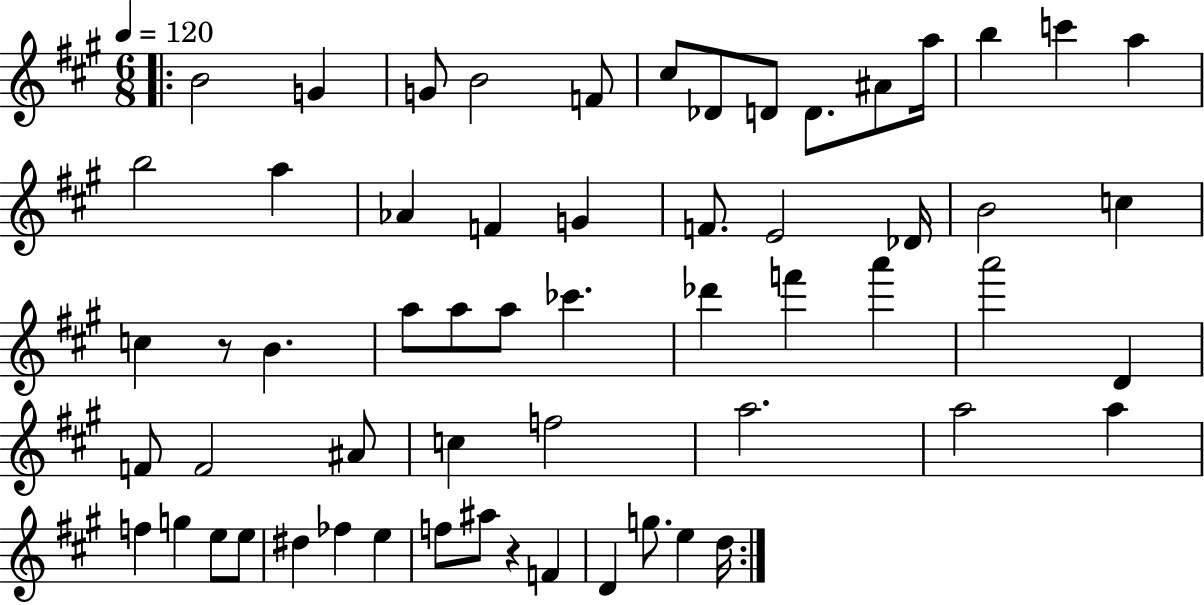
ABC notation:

X:1
T:
M:6/8
L:1/8
Q:1/4=120
K:A
|: B4 =G2 | =G B4 =F | c _D =D =D3/2 ^A =a/2 | b2 =c'2 a2 |
b4 a2 | _A2 =F2 =G2 | =F3/2 E4 _D/2 | B4 =c2 |
=c2 z B3 | a a a _c'3 | _d'2 =f'2 a'2 | a'4 D2 |
=F =F4 ^A | =c2 =f4 | a6 | a4 a2 |
=f2 =g2 e e | ^d2 _f2 e2 | =f ^a z2 =F2 | D2 =g3/2 e2 d/2 :|